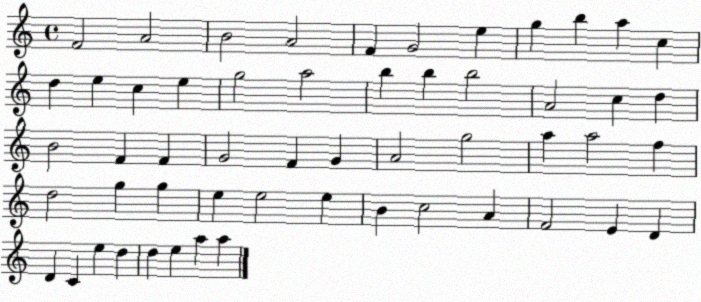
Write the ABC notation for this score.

X:1
T:
M:C
L:1/8
K:C
F4 A4 | B4 A4 | F2 G4 e2 | g2 b2 a2 c2 |
d2 e2 c2 e2 | g4 a4 | b2 b2 b4 | A4 c2 d2 |
B4 F2 F2 | G4 F2 G2 | A4 g4 | a2 a4 f2 |
d4 g2 g2 | e2 e4 e2 | B2 c4 A2 | F4 E2 D2 |
D2 C2 e2 d2 | d2 e2 a2 a2 |]